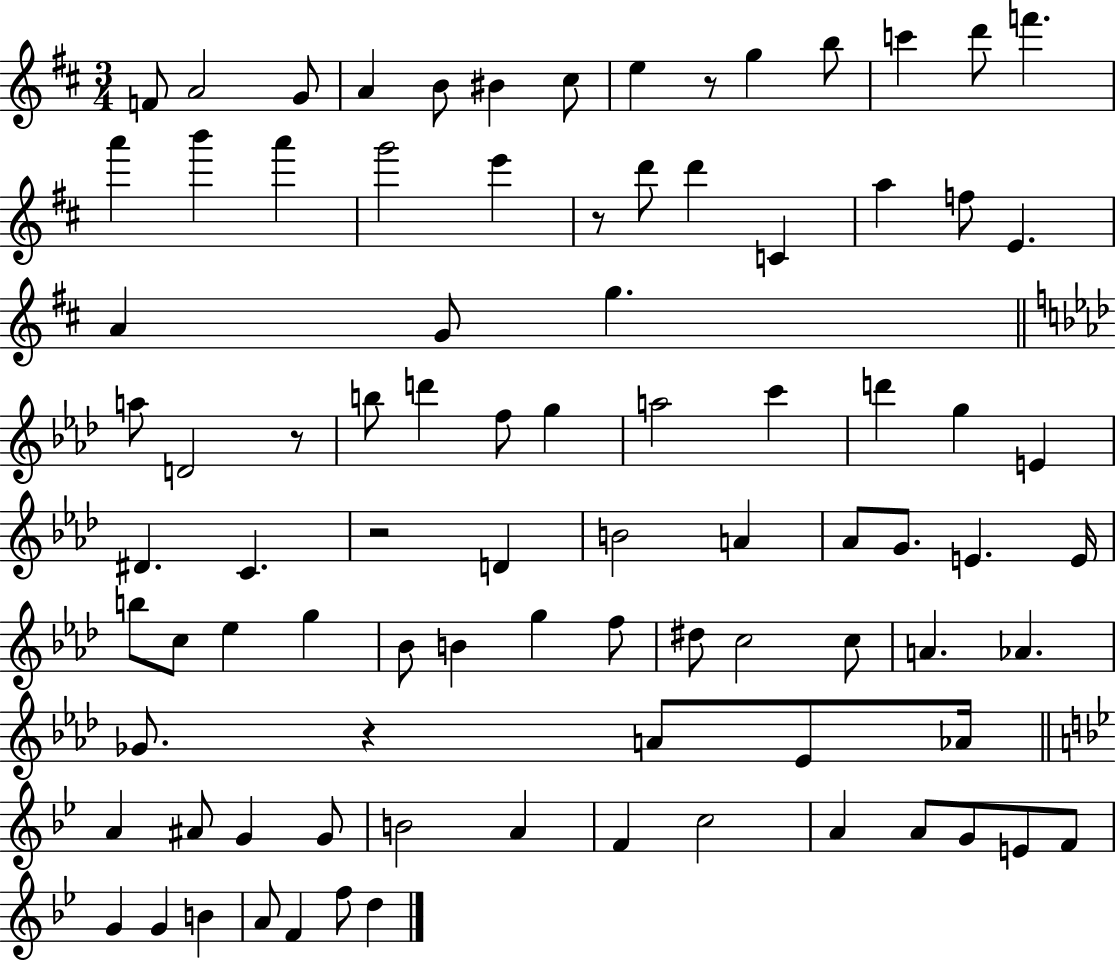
X:1
T:
M:3/4
L:1/8
K:D
=F A4 G | A2 B ^B2 c | e2 z g2 b | =c'2 d' =f'3 |
a'2 b'2 a'2 | g'4 e'2 | z d' d'2 =C2 | a2 =f E3 |
A2 G g3 ||
K:Fm
=a =D4 z | =b =d'2 f g2 | =a4 c'2 | =d'2 g2 =E2 |
^D3 C3 | z4 =D2 | =B4 =A2 | A G3/2 =E3 =E/2 |
=b c e2 g2 | B =B2 g2 f | ^d c4 c | =A3 _A3 |
_G3/2 z2 =A E _A/2 ||
K:Gm
A2 ^A G2 G | =B4 A2 | F2 c4 | A2 A G =E F |
G2 G2 =B2 | A F2 f d2 |]